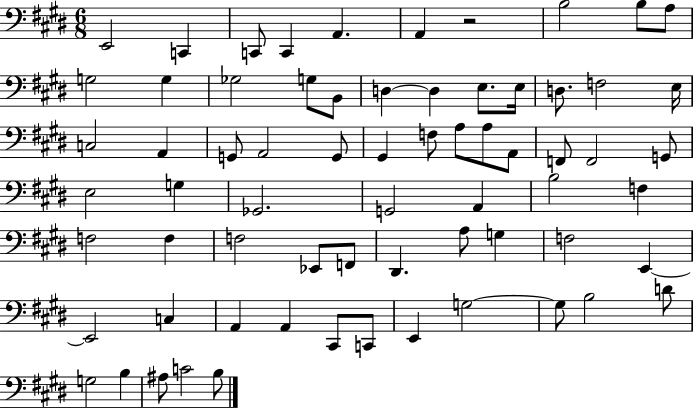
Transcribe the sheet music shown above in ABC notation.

X:1
T:
M:6/8
L:1/8
K:E clef=bass
E,,4 =C,,2 | =C,, =C,,2 A,,3 | A,,2 z4 | B,4 B, A, |
=G,4 =G,2 | _G,4 =G, B,, | =D,2- =D,2 E,3/2 E,/2 | =D,3/2 =F,4 E,/2 |
=C,4 A,,2 | =G,, A,,4 =G,, | G,,2 =F, A, A, A,, | =F,, =F,,4 =G,, |
E,4 =G,2 | _G,,6 | =G,,4 A,,2 | B,4 =F,2 |
=F,4 =F,2 | =F,4 _E,, =F,, | D,,3 A, =G,2 | =F,4 E,,2- |
E,,4 =C,2 | A,,2 A,,2 C,, =C,, | E,,2 =G,4- | =G, B,4 =D |
=G,4 B,2 | ^A, =C4 B, |]